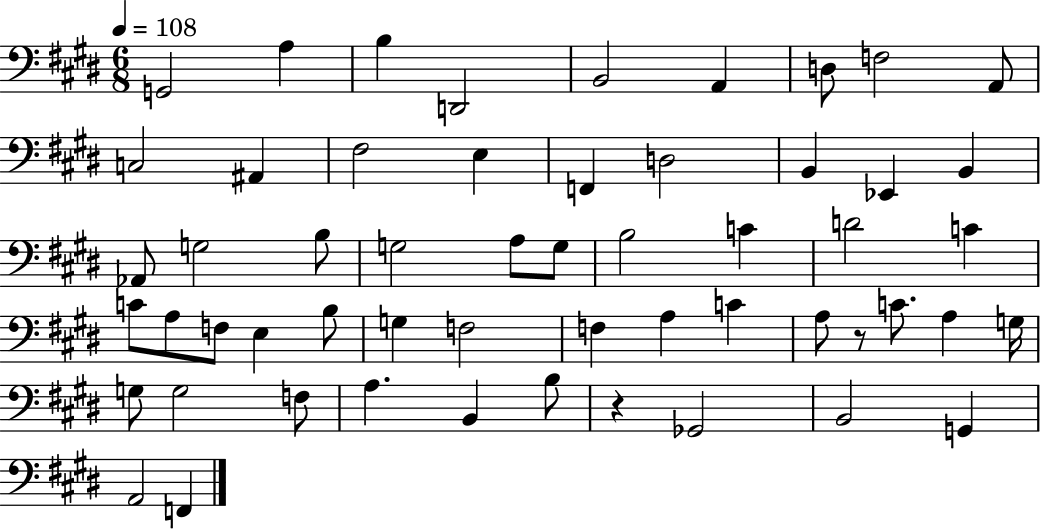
G2/h A3/q B3/q D2/h B2/h A2/q D3/e F3/h A2/e C3/h A#2/q F#3/h E3/q F2/q D3/h B2/q Eb2/q B2/q Ab2/e G3/h B3/e G3/h A3/e G3/e B3/h C4/q D4/h C4/q C4/e A3/e F3/e E3/q B3/e G3/q F3/h F3/q A3/q C4/q A3/e R/e C4/e. A3/q G3/s G3/e G3/h F3/e A3/q. B2/q B3/e R/q Gb2/h B2/h G2/q A2/h F2/q